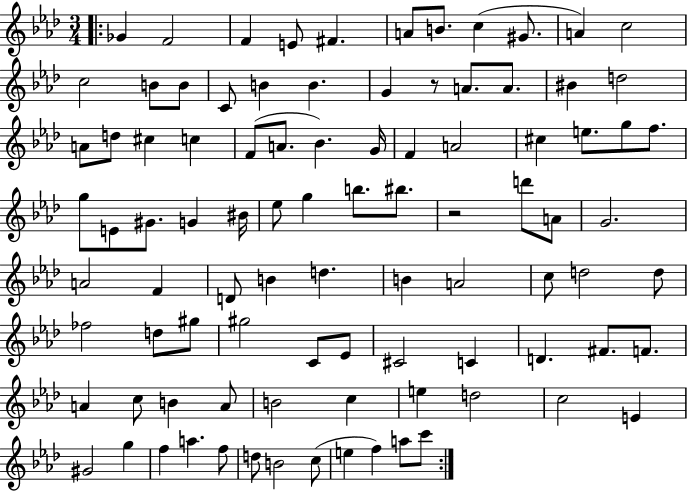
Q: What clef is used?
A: treble